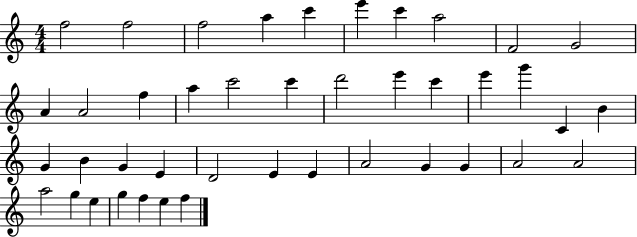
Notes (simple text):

F5/h F5/h F5/h A5/q C6/q E6/q C6/q A5/h F4/h G4/h A4/q A4/h F5/q A5/q C6/h C6/q D6/h E6/q C6/q E6/q G6/q C4/q B4/q G4/q B4/q G4/q E4/q D4/h E4/q E4/q A4/h G4/q G4/q A4/h A4/h A5/h G5/q E5/q G5/q F5/q E5/q F5/q